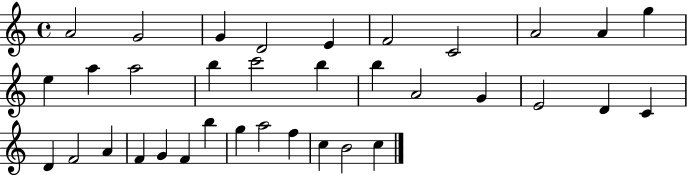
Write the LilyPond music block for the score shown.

{
  \clef treble
  \time 4/4
  \defaultTimeSignature
  \key c \major
  a'2 g'2 | g'4 d'2 e'4 | f'2 c'2 | a'2 a'4 g''4 | \break e''4 a''4 a''2 | b''4 c'''2 b''4 | b''4 a'2 g'4 | e'2 d'4 c'4 | \break d'4 f'2 a'4 | f'4 g'4 f'4 b''4 | g''4 a''2 f''4 | c''4 b'2 c''4 | \break \bar "|."
}